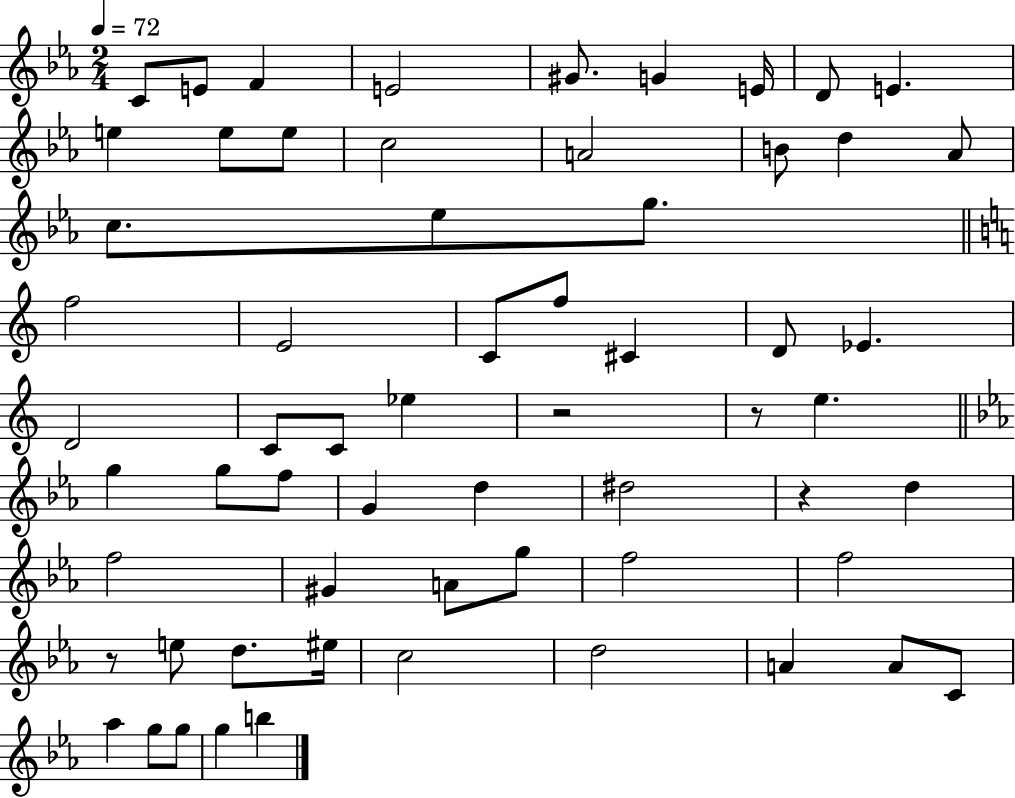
C4/e E4/e F4/q E4/h G#4/e. G4/q E4/s D4/e E4/q. E5/q E5/e E5/e C5/h A4/h B4/e D5/q Ab4/e C5/e. Eb5/e G5/e. F5/h E4/h C4/e F5/e C#4/q D4/e Eb4/q. D4/h C4/e C4/e Eb5/q R/h R/e E5/q. G5/q G5/e F5/e G4/q D5/q D#5/h R/q D5/q F5/h G#4/q A4/e G5/e F5/h F5/h R/e E5/e D5/e. E#5/s C5/h D5/h A4/q A4/e C4/e Ab5/q G5/e G5/e G5/q B5/q